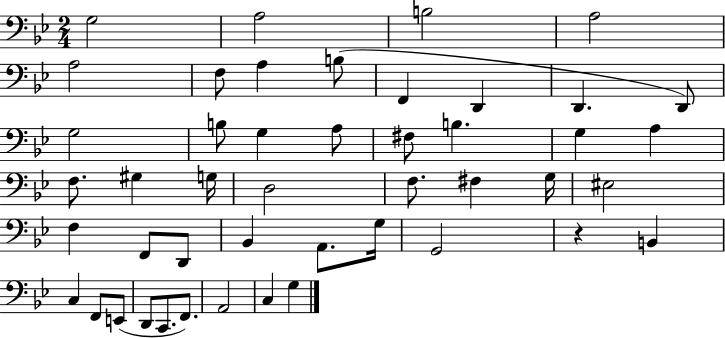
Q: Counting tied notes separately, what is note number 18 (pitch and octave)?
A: B3